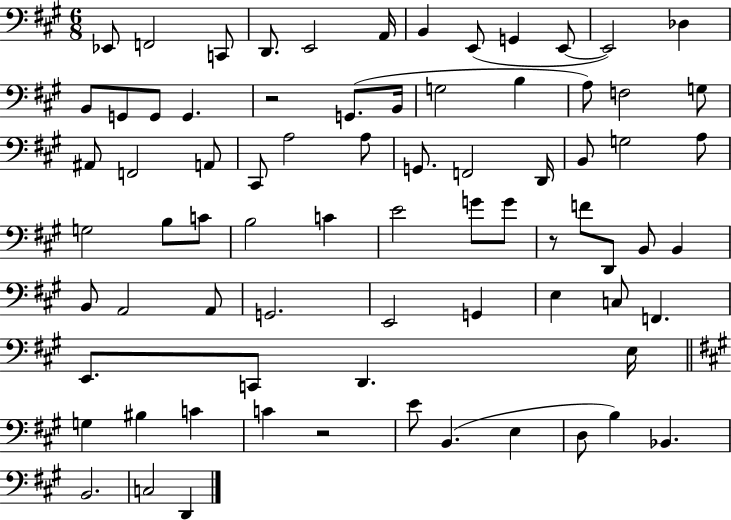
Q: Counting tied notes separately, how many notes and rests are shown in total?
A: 76